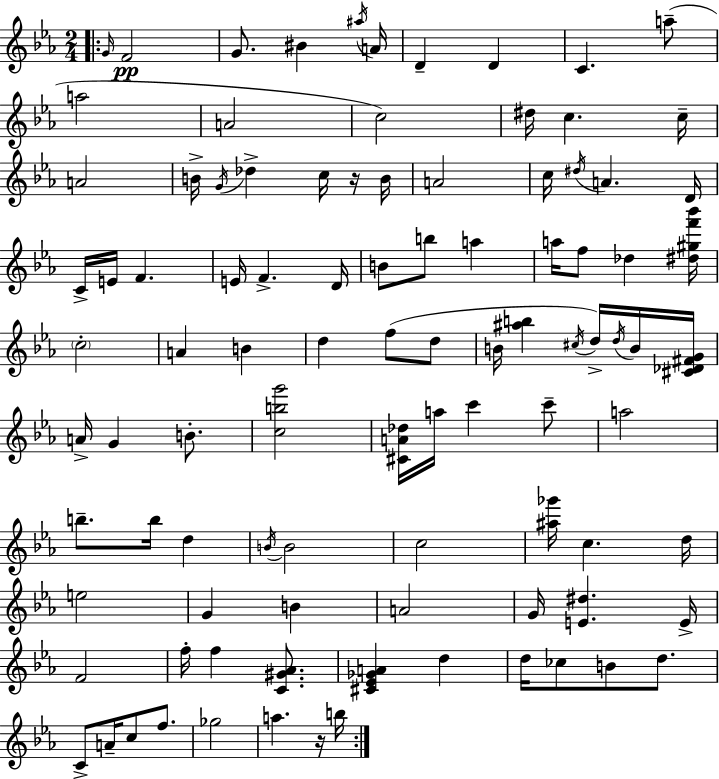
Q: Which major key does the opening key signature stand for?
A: Eb major